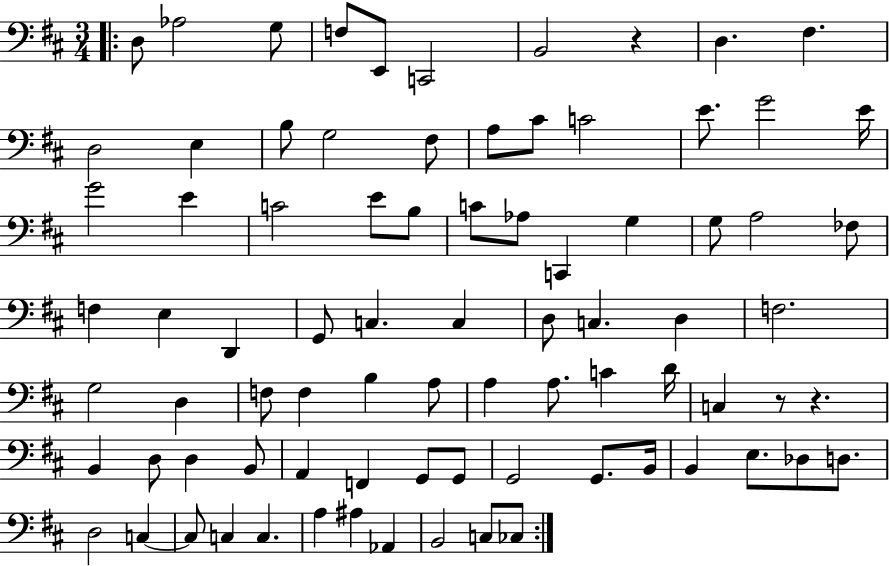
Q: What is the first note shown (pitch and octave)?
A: D3